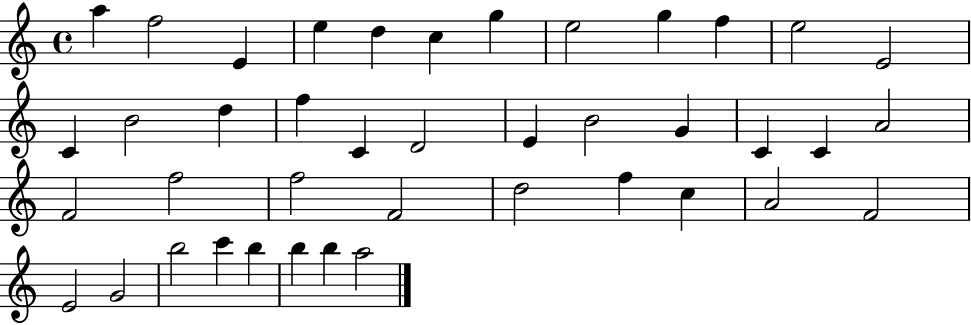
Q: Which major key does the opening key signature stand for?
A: C major